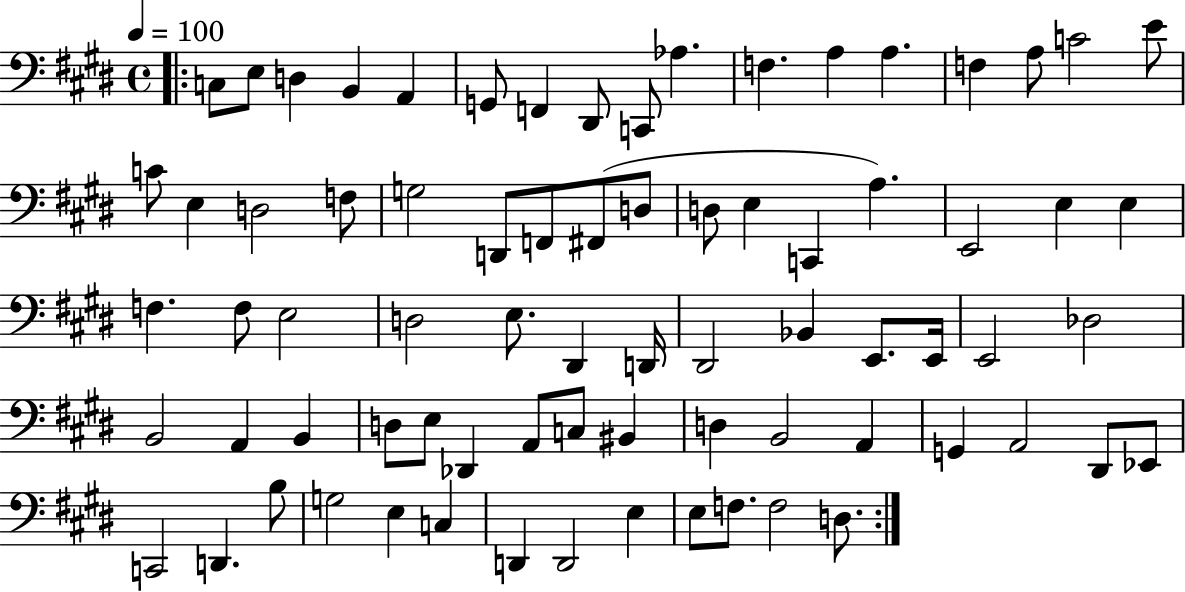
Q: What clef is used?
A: bass